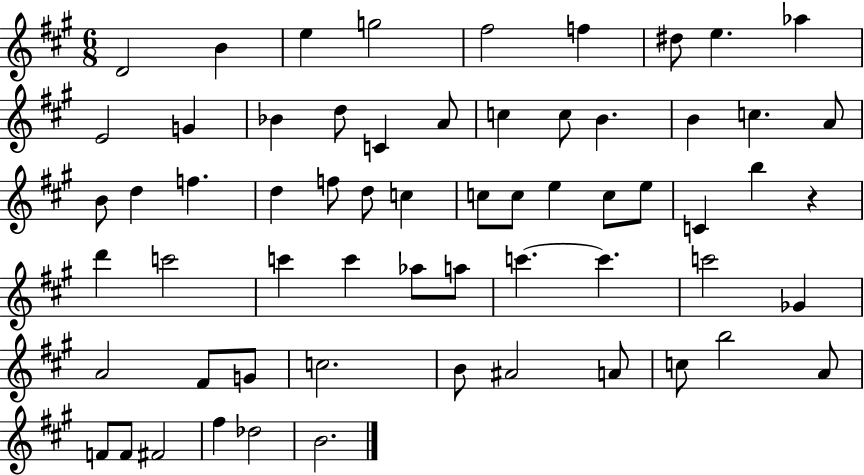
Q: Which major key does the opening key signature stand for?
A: A major